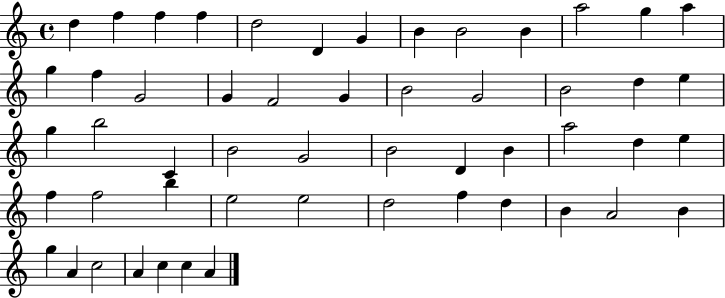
{
  \clef treble
  \time 4/4
  \defaultTimeSignature
  \key c \major
  d''4 f''4 f''4 f''4 | d''2 d'4 g'4 | b'4 b'2 b'4 | a''2 g''4 a''4 | \break g''4 f''4 g'2 | g'4 f'2 g'4 | b'2 g'2 | b'2 d''4 e''4 | \break g''4 b''2 c'4 | b'2 g'2 | b'2 d'4 b'4 | a''2 d''4 e''4 | \break f''4 f''2 b''4 | e''2 e''2 | d''2 f''4 d''4 | b'4 a'2 b'4 | \break g''4 a'4 c''2 | a'4 c''4 c''4 a'4 | \bar "|."
}